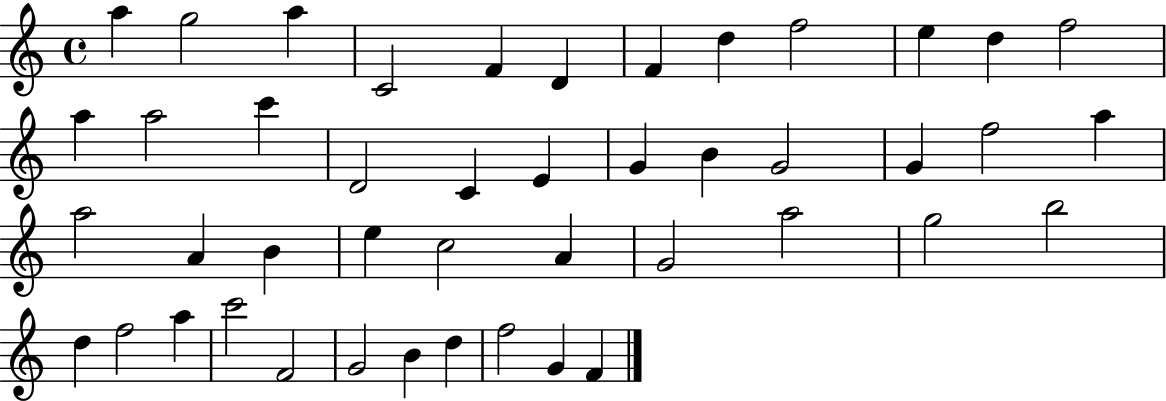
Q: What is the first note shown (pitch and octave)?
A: A5